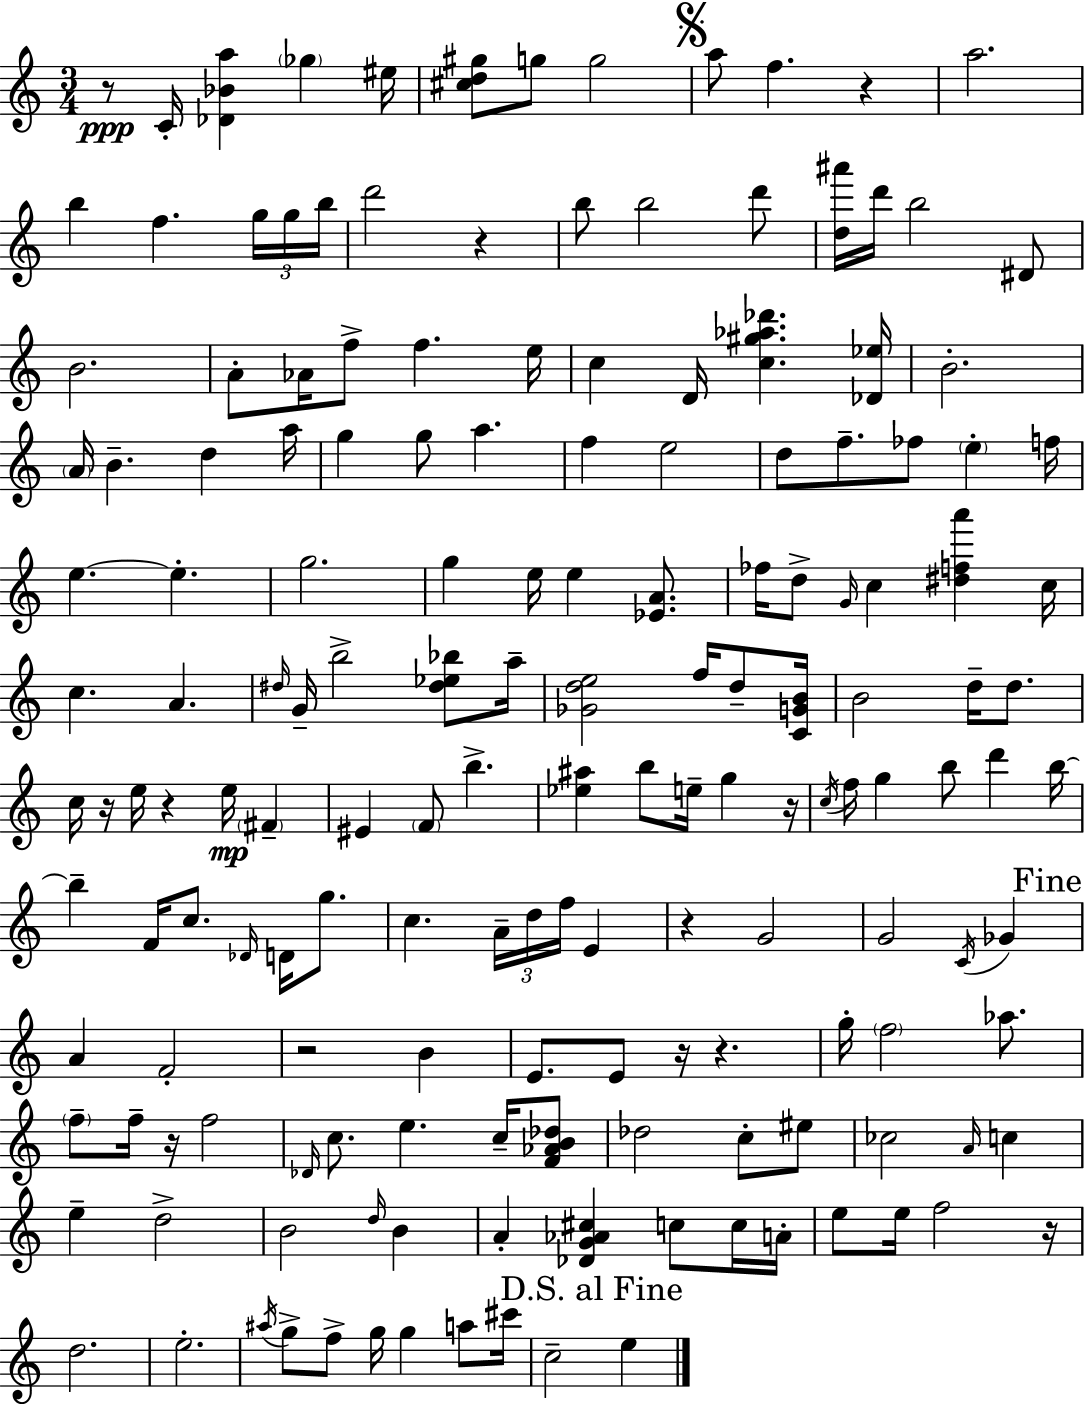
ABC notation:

X:1
T:
M:3/4
L:1/8
K:Am
!ppp!z .C/2 [_D_Ba]2 _g2 ^e/2 | [^cd^g] =g =g4 !segno!| a f3 z2 | a6 |
b2 f3 (3g/2 g/2 b/2 | d'4 z2 | b b4 d' | [d^a']/2 d'/2 b4 ^D |
B6 | .A _A/2 !accent!f f3 e/2 | c2 D/2 [c^g_a_d']3 [_D_e]/2 | .B6 |
A/2 !tenuto!B3 d2 a/2 | g2 g a3 | f2 e4 | d !tenuto!f3/2 _f .e2 =f/2 |
e3- .e3 | g6 | g2 e/2 e2 [_EA]3/2 | _f/2 !accent!d {G/2} c2 [^d=fa']2 c/2 |
c3 A3 | {^d/2} !tenuto!G/2 !accent!b4 [^d_e_b] !tenuto!a/2 | [_Gde]4 f/2 !tenuto!d [C=GB]/2 | B4 !tenuto!d/2 d3/2 |
c/2 z/2 e/2 z2 !mp!e/2 !tenuto!^F2 | ^E2 F !accent!b3 | [_e^a]2 b !tenuto!=e/2 g2 z/2 | {/c/2} f/2 g2 b d'2 b/2- |
!tenuto!b2 F/2 c3/2 {_D/2} =D/2 g3/2 | c3 (3!tenuto!A/2 d/2 f/2 E2 | z2 G4 | G4 {/C/2} _G2 "^Fine"|
A2 .F4 | z4 B2 | E3/2 E z/2 z3 | .g/2 f4 _a3/2 |
!tenuto!f !tenuto!f/2 z/2 f4 | {_D/2} c3/2 e3 !tenuto!c/2 [F_AB_d] | _d4 .c ^e | _c4 {A/2} =c2 |
!tenuto!e2 !accent!d4 | B4 {d/2} B2 | .A2 [_DG_A^c]2 =c =c/2 .=A/2 | e e/2 f4 z/2 |
d6 | .e6 | {/^a/2} !accent!g !accent!f g/2 g2 =a ^c'/2 | !tenuto!c4 e2 "^D.S. al Fine"|]